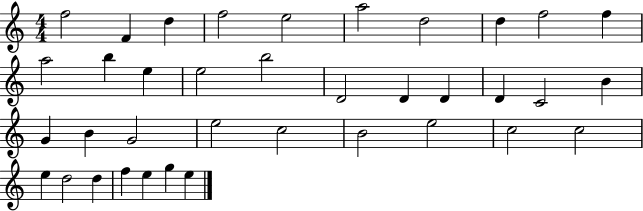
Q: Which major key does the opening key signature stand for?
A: C major